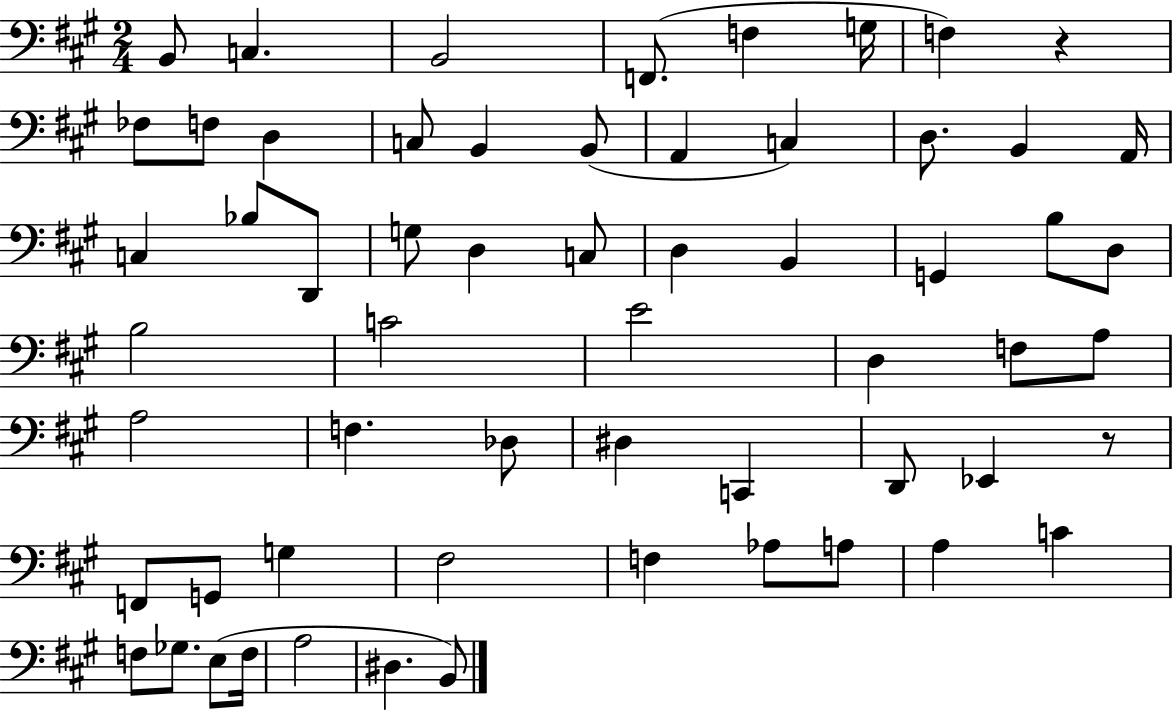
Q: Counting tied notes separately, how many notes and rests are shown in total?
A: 60